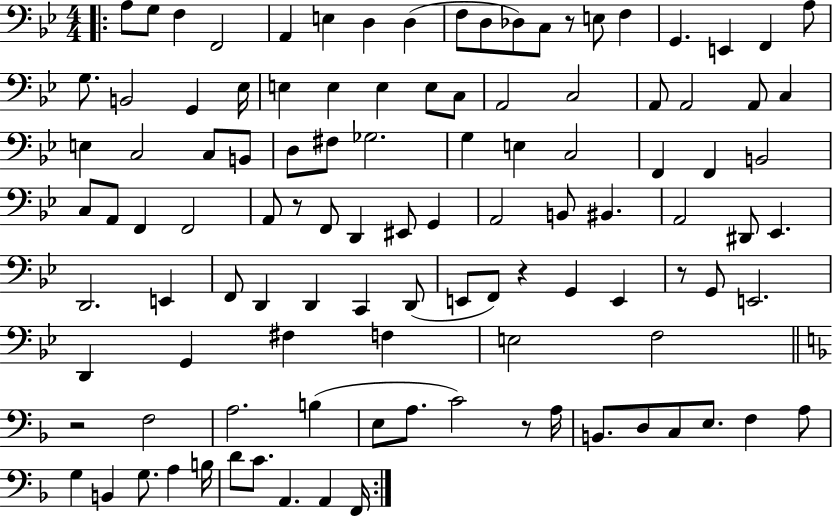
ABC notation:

X:1
T:
M:4/4
L:1/8
K:Bb clef=bass
|: A, G, F,2 F,,4 | A,,2 =E,2 D,2 (D,2 | F, D, _D,) C, z =E, F,2 | G,,3 =E,,2 F,,2 A, |
G,3/2 =B,,4 G,,2 E,/2 | =E,2 =E,2 =E,2 =E, C, | A,,4 C,4 | A,, A,,4 A,, C,2 |
=E,2 C,4 C, =B,, | D, ^F, _G,6 | G,2 =E,2 C,4 | F,,2 F,,2 =B,,4 |
C, A,, F,,2 F,,4 | A,, z F,, D,,2 ^E,, G,,2 | A,,4 =B,, ^B,,3 | A,,4 ^D,, E,,3 |
D,,6 =E,,2 | F,, D,,2 D,,2 C,,2 (D,, | =E,, F,,) z2 G,,2 =E,,2 | z G,, =E,,6 |
D,,2 G,,2 ^F,2 =F,2 | =E,4 F,4 ||
K:F clef=bass
z4 F,4 | A,6 (=B,2 | E, A,3/2 C4) z A,/2 | =B,,3/2 D, C, E,3/2 F,2 A, |
G,2 =B,,2 G,3/2 A,2 =B,/2 | D C3/2 A,,3 A,,2 F,,/2 :|